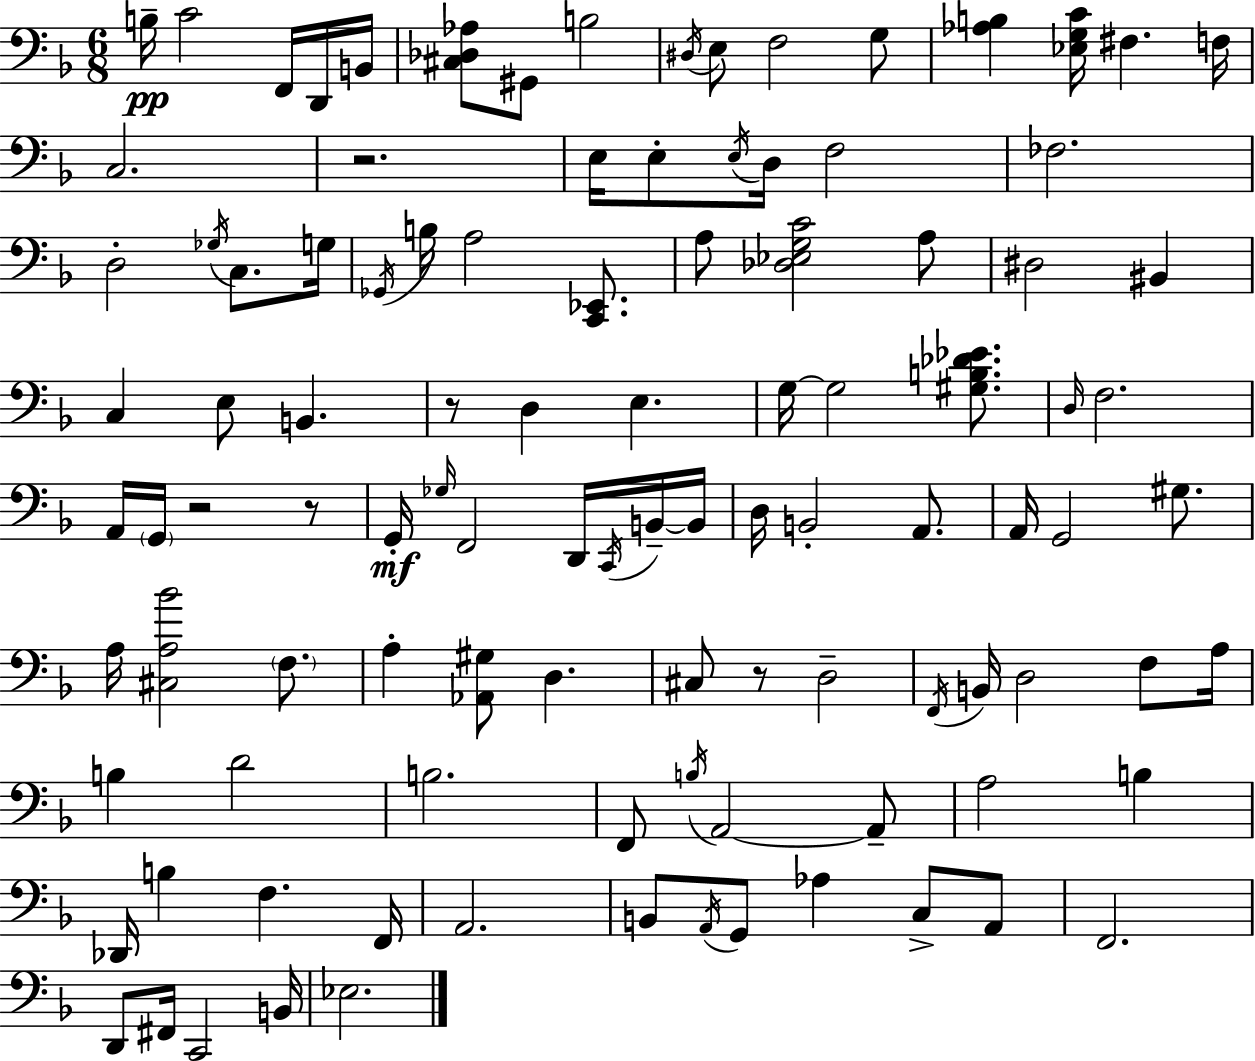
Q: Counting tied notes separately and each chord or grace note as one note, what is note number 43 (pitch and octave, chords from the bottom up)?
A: G3